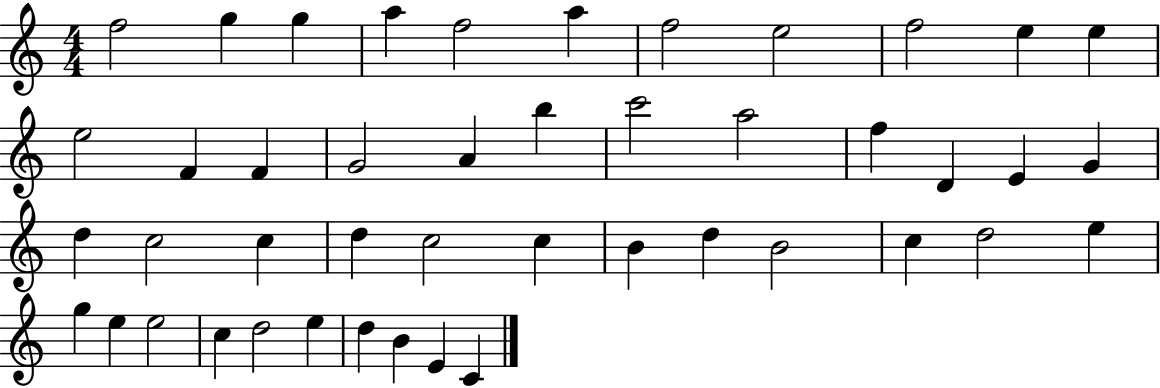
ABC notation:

X:1
T:
M:4/4
L:1/8
K:C
f4 g2 g2 | a2 f4 a2 | f4 e4 | f4 e2 e2 |
e4 F2 F2 | G4 A2 b2 | c'4 a4 | f2 D2 E2 G2 |
d2 c4 c2 | d2 c4 c2 | B2 d2 B4 | c2 d4 e2 |
g2 e2 e4 | c2 d4 e2 | d2 B2 E2 C2 |]